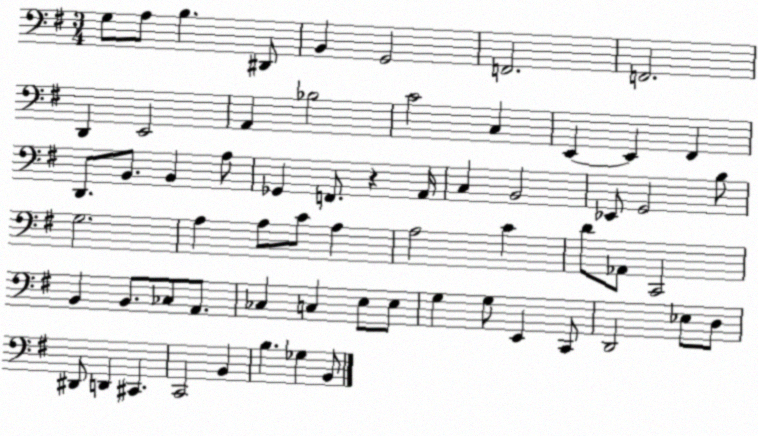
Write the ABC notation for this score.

X:1
T:
M:3/4
L:1/8
K:G clef=bass
G, A, B,3 ^D,, | B,,2 G,,4 | =F,,6 | =F,,6 |
D,,2 E,,4 | A,,2 _B,4 | C4 C,2 | E,,2- E,,2 F,,2 |
D,,3/2 B,,3/2 B,,2 A, | _G,,2 =F,,3/2 z2 A,,/2 | C,2 B,,4 | _E,, G,,4 B, |
G,6 | A,2 A, C A,2 | A,4 C2 | D _A,, C,,4 |
B,,2 B,,3/2 _C, A,,3/2 | _C,2 =C,2 E, E, | G,2 G, E,,2 C,, | D,,4 _E, D, |
^D,, =D,,2 ^C,,3 | C,,4 B,,2 | B,3 _G,2 B,, |]